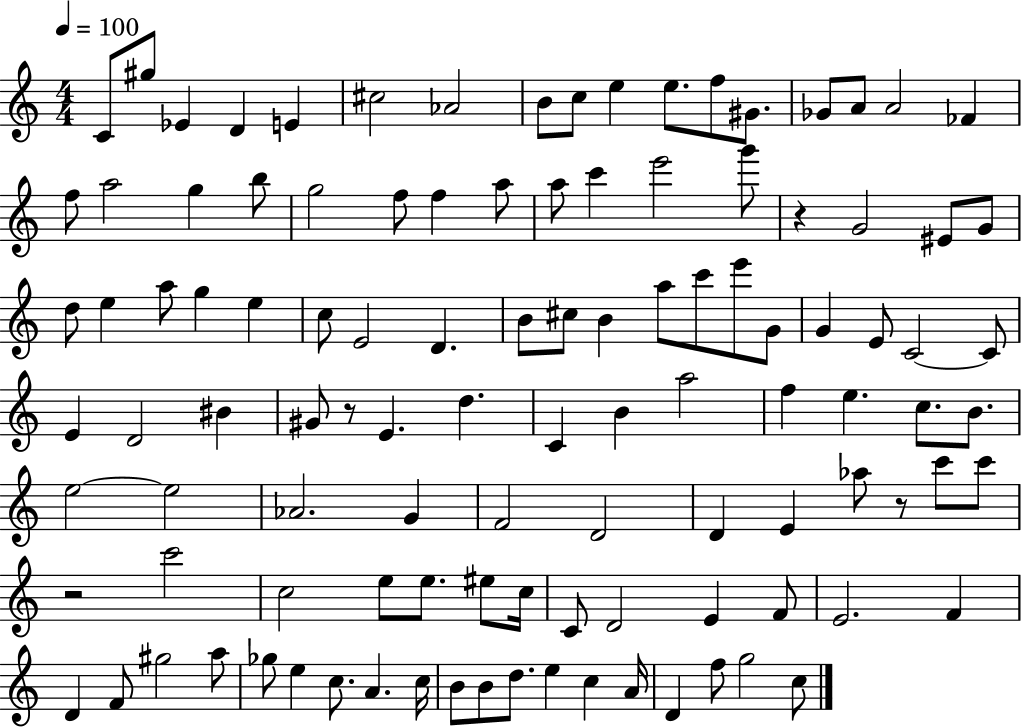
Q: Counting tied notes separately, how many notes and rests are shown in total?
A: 110